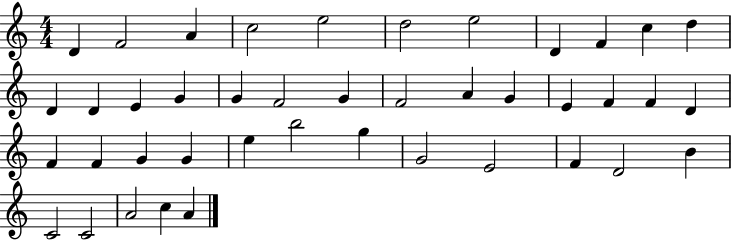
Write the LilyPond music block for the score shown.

{
  \clef treble
  \numericTimeSignature
  \time 4/4
  \key c \major
  d'4 f'2 a'4 | c''2 e''2 | d''2 e''2 | d'4 f'4 c''4 d''4 | \break d'4 d'4 e'4 g'4 | g'4 f'2 g'4 | f'2 a'4 g'4 | e'4 f'4 f'4 d'4 | \break f'4 f'4 g'4 g'4 | e''4 b''2 g''4 | g'2 e'2 | f'4 d'2 b'4 | \break c'2 c'2 | a'2 c''4 a'4 | \bar "|."
}